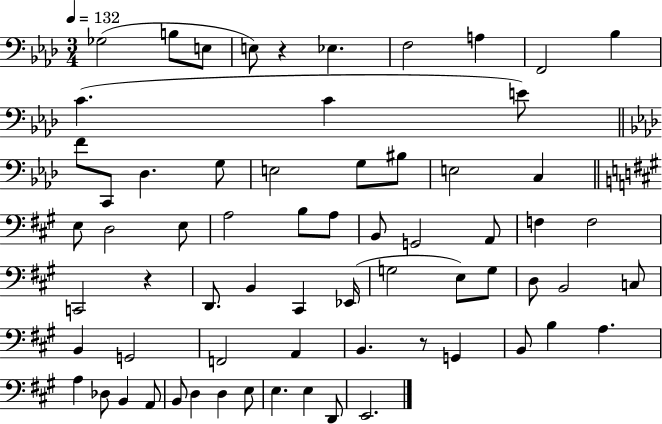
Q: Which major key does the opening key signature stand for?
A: Ab major